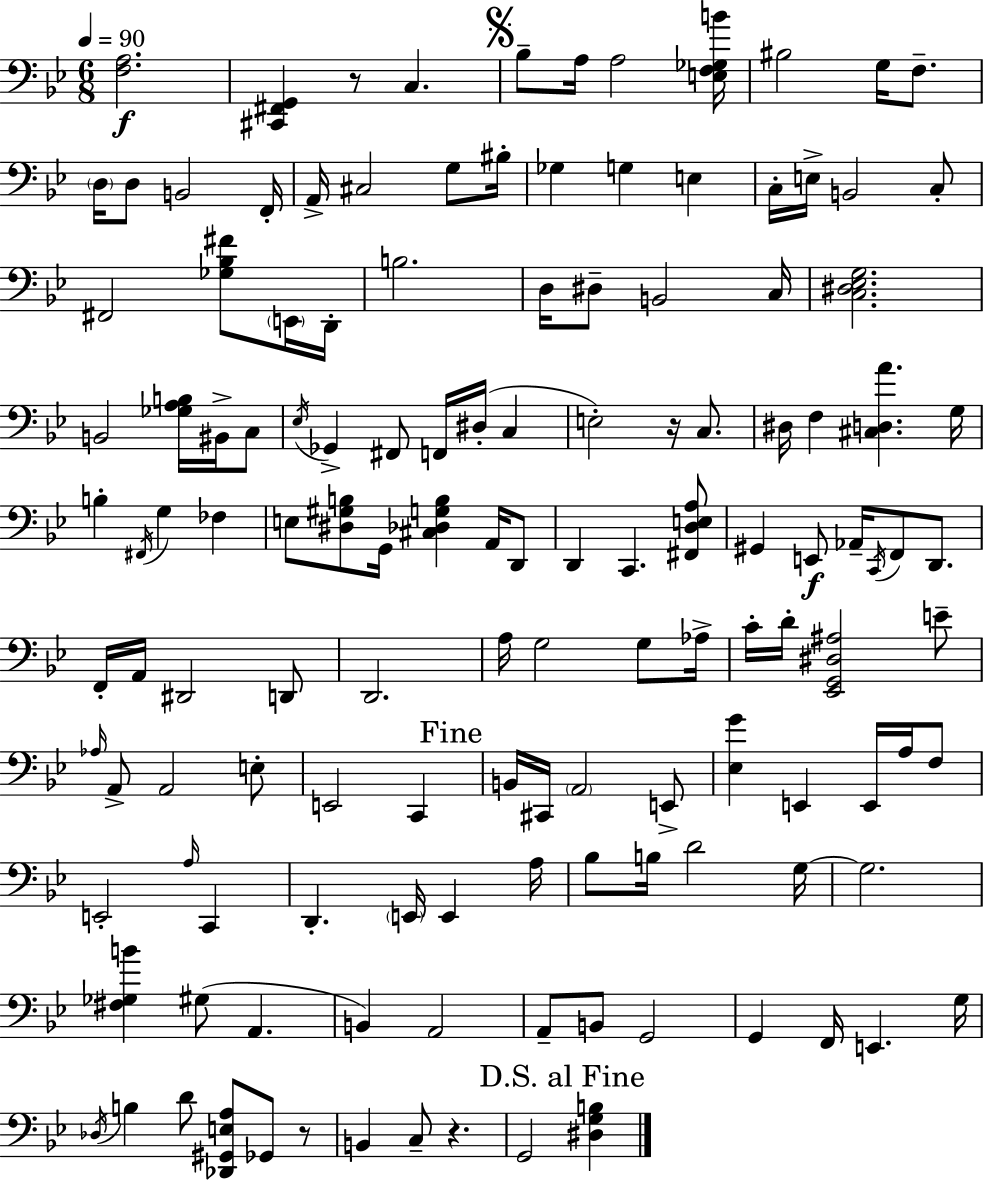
X:1
T:
M:6/8
L:1/8
Q:1/4=90
K:Bb clef=bass
!f![F,A,]6 | [^C,,^F,,G,,]2 z =C,3 !segno!| !tenuto!B, A,/2 A,4 [=E,F,_G,=B]/2 | ^B,4 G,/2 !tenuto!F,3/2 |
D,/2 D, =B,,4 .F,,/2 | !accent!A,,/2 ^C,4 G, .^B,/2 | _G,2 =G,2 =E,2 | .C,/2 !accent!=E,/2 =B,,4 .C, |
^F,,4 [_G,B,^F] =E,,/2 .D,,/2 | =B,6 | D,/2 !tenuto!^D, =B,,4 C,/2 | [C,^D,E,G,]6 |
=B,,4 [_G,A,=B,]/2 !accent!^B,,/2 C, | {/E,/2} !accent!_G,,2 ^F,, =F,,/2 (.^D,/2 C,2 | .=E,4) z/2 C,3/2 | ^D,/2 F,2 [^C,=D,A]3 G,/2 |
.=B,2 {/^F,,/2} G,2 _F,2 | =E, [^D,^G,=B,] =G,,/2 [^C,_D,=G,=B,]2 A,,/2 =D,, | D,,2 C,,3 [^F,,D,=E,A,] | ^G,,2 !f!=E,, !tenuto!_A,,/2 {/C,,/2} F,, D,,3/2 |
.F,,/2 A,,/2 ^D,,4 =D,, | D,,6 | A,/2 G,4 G, !accent!_A,/2 | .C/2 .D/2 [E,,G,,^D,^A,]4 !tenuto!=E |
{_A,/2} !accent!=A,, =A,,4 .=E, | =E,,4 C,,2 "^Fine"| =B,,/2 ^C,,/2 A,,4 !accent!=E,, | [E,G]2 =E,,2 =E,,/2 A,/2 F, |
.=E,,4 {A,/2} C,,2 | .D,,3 =E,,/2 =E,,2 A,/2 | B, =B,/2 D4 G,/2- | G,6 |
[^F,_G,=B]2 (^G, A,,3 | =B,,2) A,,4 | !tenuto!A,, =B,, G,,4 | G,,2 F,,/2 =E,,3 G,/2 |
{/_D,/2} =B,2 =D [_D,,^G,,=E,A,] _G,, z | =B,,2 !tenuto!C, z3 | G,,4 [^D,G,=B,]2 "^D.S. al Fine"|]